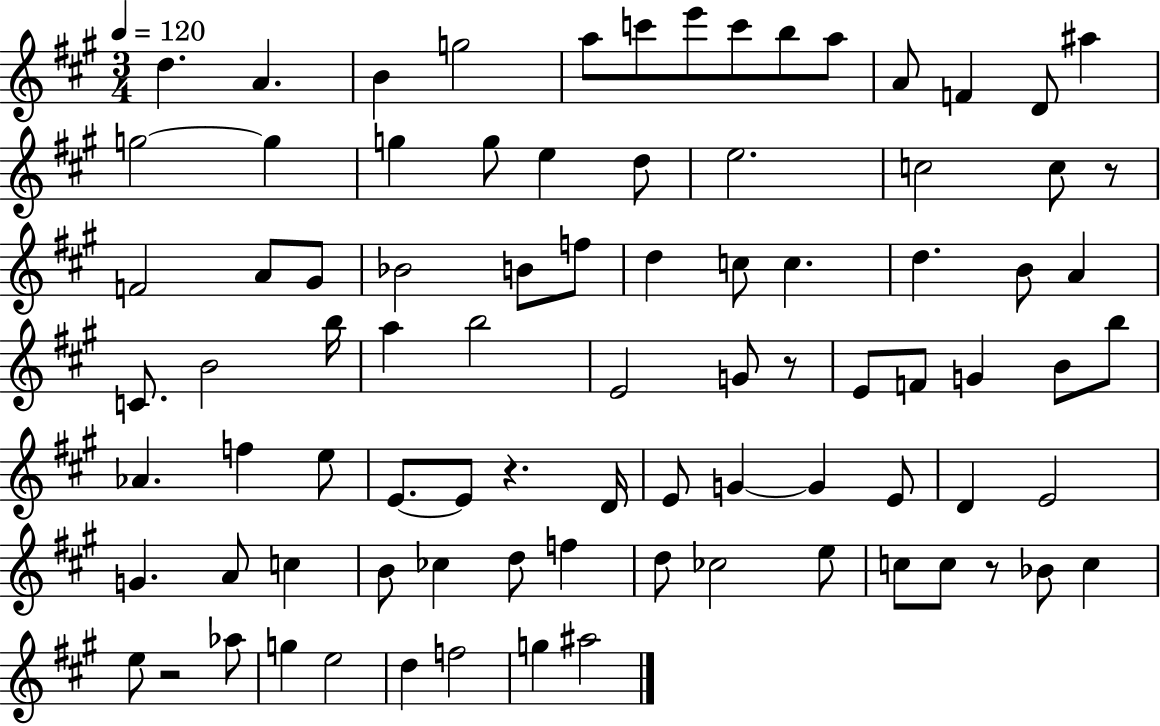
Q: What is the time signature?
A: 3/4